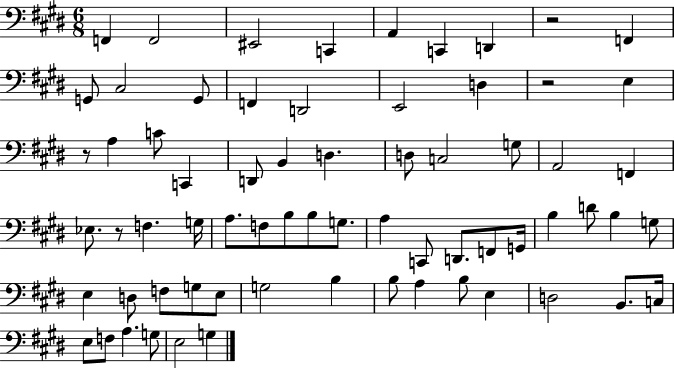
F2/q F2/h E#2/h C2/q A2/q C2/q D2/q R/h F2/q G2/e C#3/h G2/e F2/q D2/h E2/h D3/q R/h E3/q R/e A3/q C4/e C2/q D2/e B2/q D3/q. D3/e C3/h G3/e A2/h F2/q Eb3/e. R/e F3/q. G3/s A3/e. F3/e B3/e B3/e G3/e. A3/q C2/e D2/e. F2/e G2/s B3/q D4/e B3/q G3/e E3/q D3/e F3/e G3/e E3/e G3/h B3/q B3/e A3/q B3/e E3/q D3/h B2/e. C3/s E3/e F3/e A3/q. G3/e E3/h G3/q